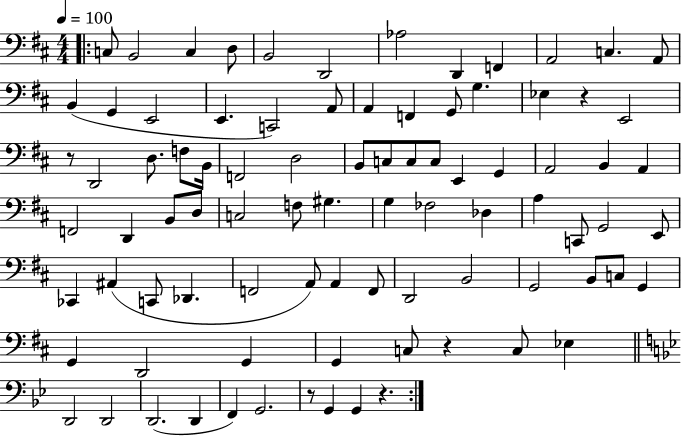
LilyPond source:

{
  \clef bass
  \numericTimeSignature
  \time 4/4
  \key d \major
  \tempo 4 = 100
  \repeat volta 2 { \bar ".|:" c8 b,2 c4 d8 | b,2 d,2 | aes2 d,4 f,4 | a,2 c4. a,8 | \break b,4( g,4 e,2 | e,4. c,2) a,8 | a,4 f,4 g,8 g4. | ees4 r4 e,2 | \break r8 d,2 d8. f8 b,16 | f,2 d2 | b,8 c8 c8 c8 e,4 g,4 | a,2 b,4 a,4 | \break f,2 d,4 b,8 d8 | c2 f8 gis4. | g4 fes2 des4 | a4 c,8 g,2 e,8 | \break ces,4 ais,4( c,8 des,4. | f,2 a,8) a,4 f,8 | d,2 b,2 | g,2 b,8 c8 g,4 | \break g,4 d,2 g,4 | g,4 c8 r4 c8 ees4 | \bar "||" \break \key bes \major d,2 d,2 | d,2.( d,4 | f,4) g,2. | r8 g,4 g,4 r4. | \break }
}